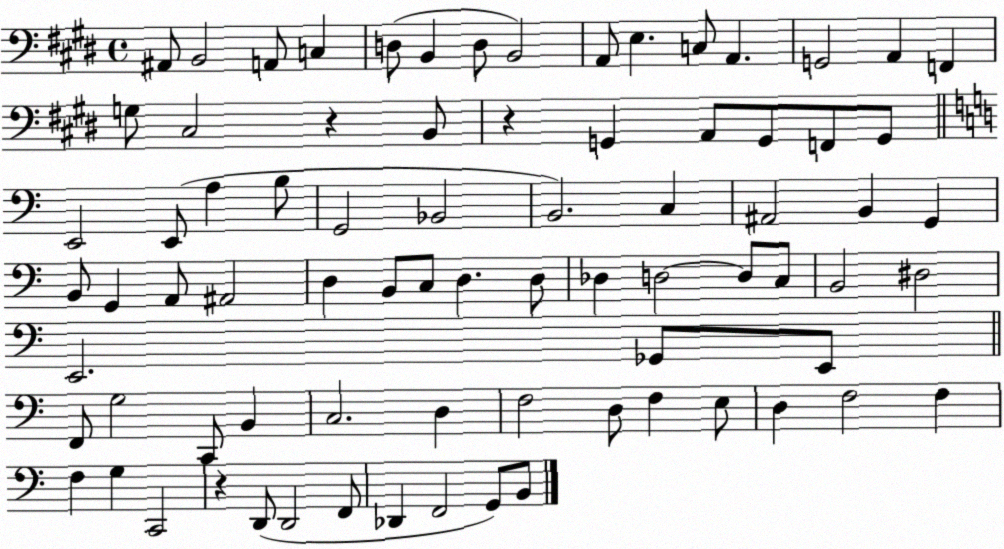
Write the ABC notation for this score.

X:1
T:
M:C
L:1/8
K:E clef=bass
^A,, B,,4 =A,, =C,2 | (=D, B,,2 =D, B,,4) | A,, E,3 =C, A,,3 | =G,,4 A,,2 =F,,2 |
=G, C,4 z2 B,, | z2 =G,,2 A,, =G,, =F,, =G,, ||
K:Am clef=bass
E,,4 (E,, A,2 B, | G,,4 _B,,4 | B,,6) C,2 | ^A,,4 B,,2 G,,2 |
B,, G,,2 A,, ^A,,4 | D,2 B,, C, D,3 D, | _D,2 =D,4- =D, C, | B,,4 ^D,4 |
E,,6 _G,, E,, ||
K:C clef=bass
F,, G,4 C,, B,,2 | C,6 D,2 | F,4 D, F,2 E, | D,2 F,4 F,2 |
F,2 G,2 C,,4 | z2 (D,, D,,4 F,, | _D,,2 F,,4 G,,) B,, |]